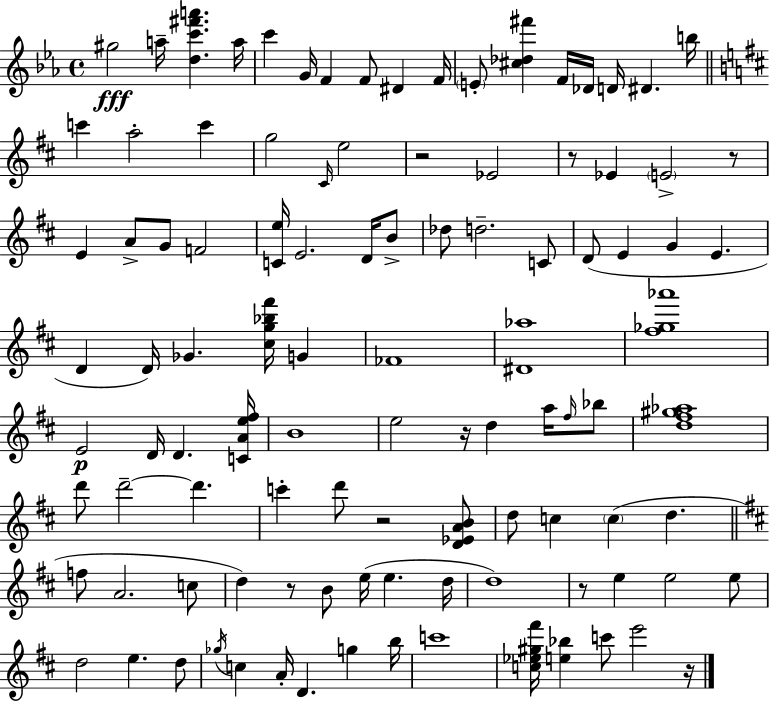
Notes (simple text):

G#5/h A5/s [D5,C6,F#6,A6]/q. A5/s C6/q G4/s F4/q F4/e D#4/q F4/s E4/e [C#5,Db5,F#6]/q F4/s Db4/s D4/s D#4/q. B5/s C6/q A5/h C6/q G5/h {C#4/s} E5/h R/h Eb4/h R/e Eb4/q E4/h R/e E4/q A4/e G4/e F4/h [C4,E5]/s E4/h. D4/s B4/e Db5/e D5/h. C4/e D4/e E4/q G4/q E4/q. D4/q D4/s Gb4/q. [C#5,G5,Bb5,F#6]/s G4/q Fb4/w [D#4,Ab5]/w [F#5,Gb5,Ab6]/w E4/h D4/s D4/q. [C4,A4,E5,F#5]/s B4/w E5/h R/s D5/q A5/s {F#5/s} Bb5/e [D5,F#5,G#5,Ab5]/w D6/e D6/h D6/q. C6/q D6/e R/h [D4,Eb4,A4,B4]/e D5/e C5/q C5/q D5/q. F5/e A4/h. C5/e D5/q R/e B4/e E5/s E5/q. D5/s D5/w R/e E5/q E5/h E5/e D5/h E5/q. D5/e {Gb5/s} C5/q A4/s D4/q. G5/q B5/s C6/w [C5,Eb5,G#5,F#6]/s [E5,Bb5]/q C6/e E6/h R/s